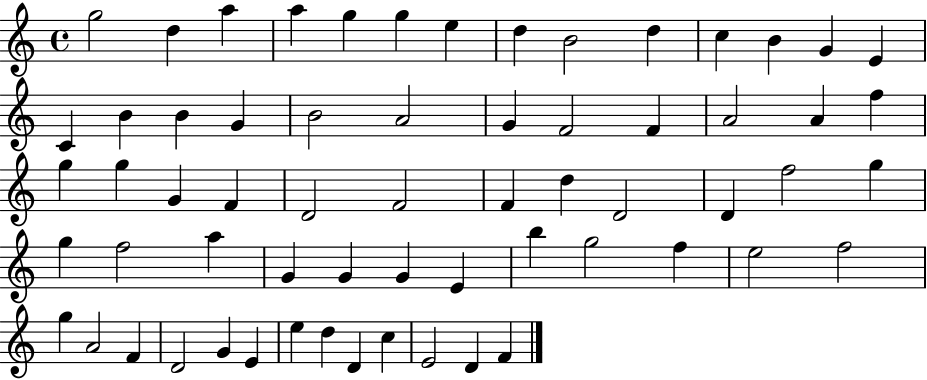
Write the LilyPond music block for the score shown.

{
  \clef treble
  \time 4/4
  \defaultTimeSignature
  \key c \major
  g''2 d''4 a''4 | a''4 g''4 g''4 e''4 | d''4 b'2 d''4 | c''4 b'4 g'4 e'4 | \break c'4 b'4 b'4 g'4 | b'2 a'2 | g'4 f'2 f'4 | a'2 a'4 f''4 | \break g''4 g''4 g'4 f'4 | d'2 f'2 | f'4 d''4 d'2 | d'4 f''2 g''4 | \break g''4 f''2 a''4 | g'4 g'4 g'4 e'4 | b''4 g''2 f''4 | e''2 f''2 | \break g''4 a'2 f'4 | d'2 g'4 e'4 | e''4 d''4 d'4 c''4 | e'2 d'4 f'4 | \break \bar "|."
}